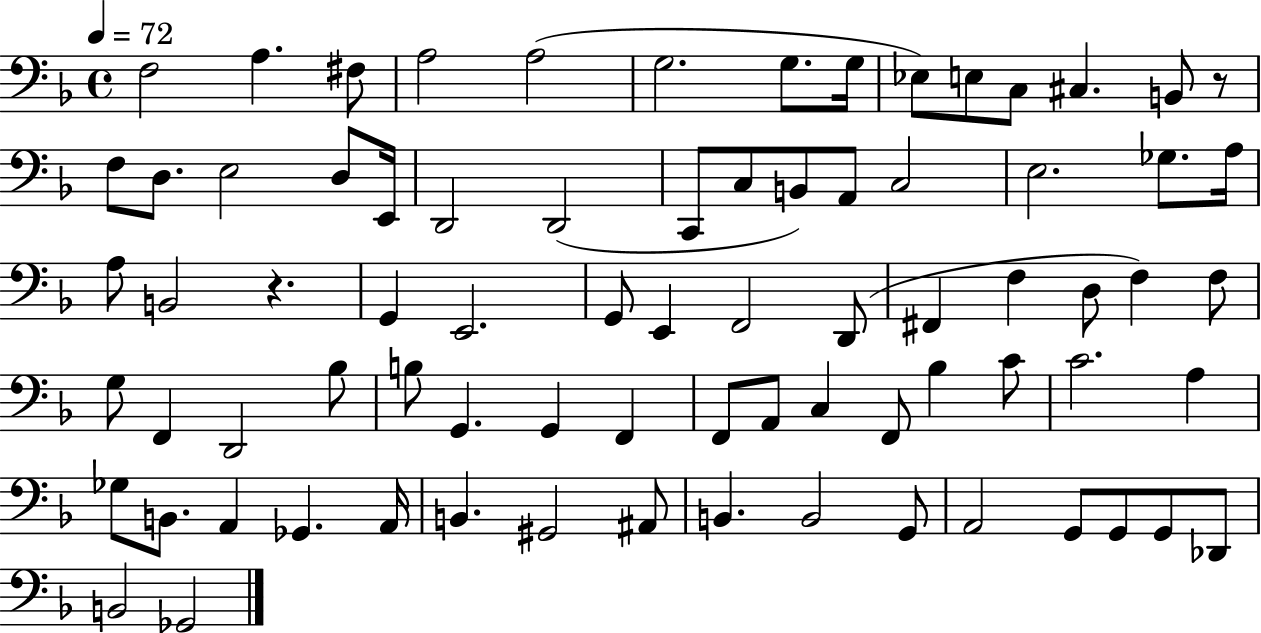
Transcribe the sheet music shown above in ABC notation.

X:1
T:
M:C
L:1/8
Q:1/4=72
K:F clef=bass
F,4 A,3 ^F, | A,4 (A,4 | G,6 G,3/2 G,/2 | _E,) =E, C, ^C,3 =B,, z |
F, D,3/2 E,4 D, E,,/2 | D,,4 (D,,4 | C,, C, =B,,) A,, C,4 | E,6 _G,3/2 A,/2 |
A, =B,,4 z3 | G,,2 E,,6 | G,, E,,2 F,,4 (D,, | ^F,,2 =F,2 D, =F,2) =F, |
G, F,,2 D,,4 B, | =B, G,,3 G,,2 F,,2 | F,, A,, C,2 F,, B,2 C | C6 A,2 |
_G, =B,,3/2 A,,2 _G,,3 A,,/2 | =B,,3 ^G,,4 ^A,, | =B,,3 =B,,4 G,, | A,,4 G,, G,, G,, _D,, |
=B,,4 _G,,4 |]